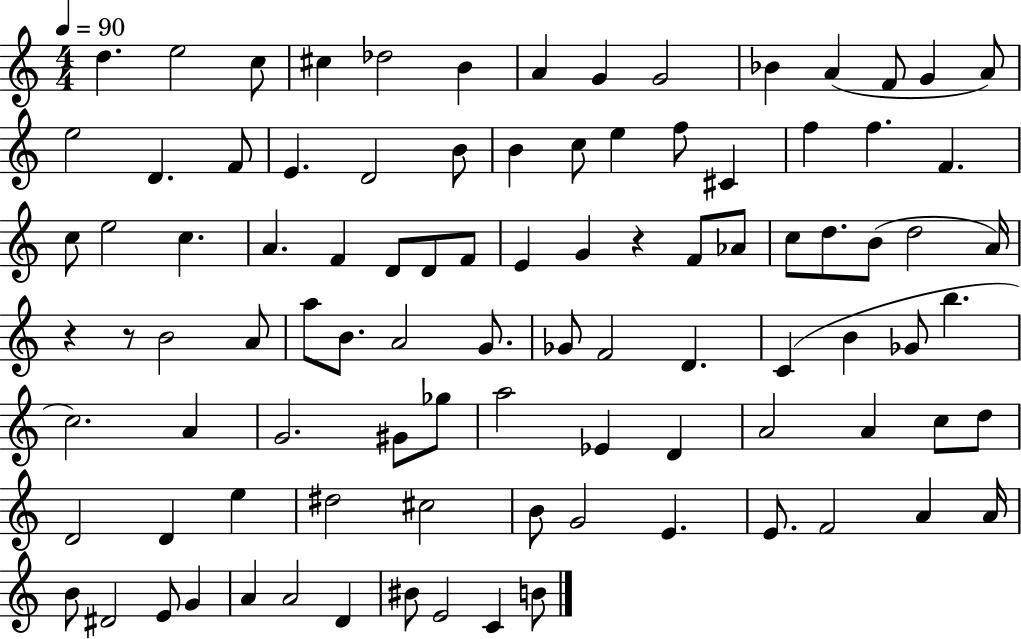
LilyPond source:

{
  \clef treble
  \numericTimeSignature
  \time 4/4
  \key c \major
  \tempo 4 = 90
  d''4. e''2 c''8 | cis''4 des''2 b'4 | a'4 g'4 g'2 | bes'4 a'4( f'8 g'4 a'8) | \break e''2 d'4. f'8 | e'4. d'2 b'8 | b'4 c''8 e''4 f''8 cis'4 | f''4 f''4. f'4. | \break c''8 e''2 c''4. | a'4. f'4 d'8 d'8 f'8 | e'4 g'4 r4 f'8 aes'8 | c''8 d''8. b'8( d''2 a'16) | \break r4 r8 b'2 a'8 | a''8 b'8. a'2 g'8. | ges'8 f'2 d'4. | c'4( b'4 ges'8 b''4. | \break c''2.) a'4 | g'2. gis'8 ges''8 | a''2 ees'4 d'4 | a'2 a'4 c''8 d''8 | \break d'2 d'4 e''4 | dis''2 cis''2 | b'8 g'2 e'4. | e'8. f'2 a'4 a'16 | \break b'8 dis'2 e'8 g'4 | a'4 a'2 d'4 | bis'8 e'2 c'4 b'8 | \bar "|."
}